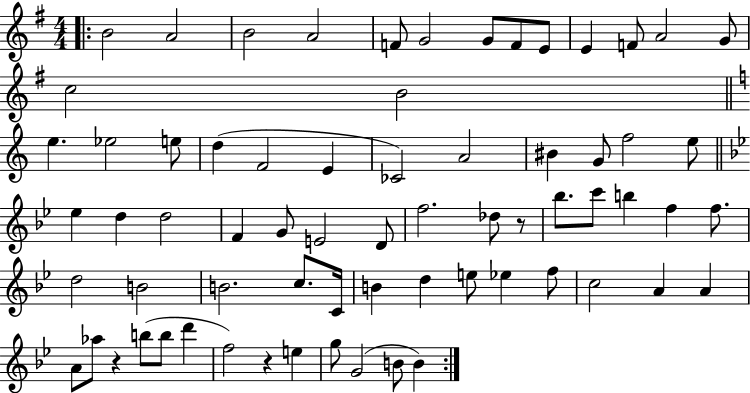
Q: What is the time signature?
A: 4/4